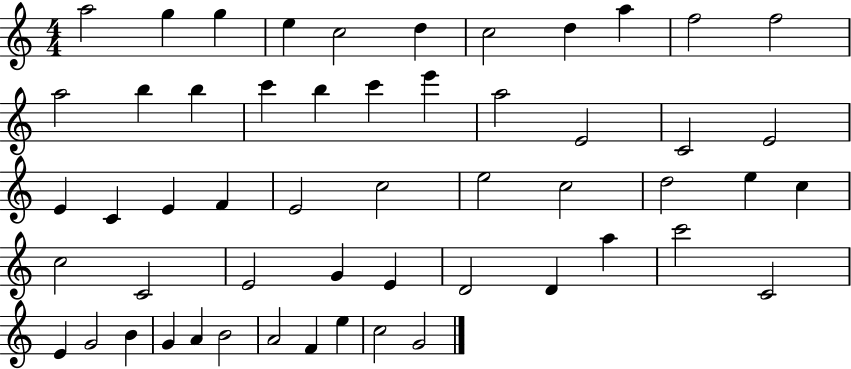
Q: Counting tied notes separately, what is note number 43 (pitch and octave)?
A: C4